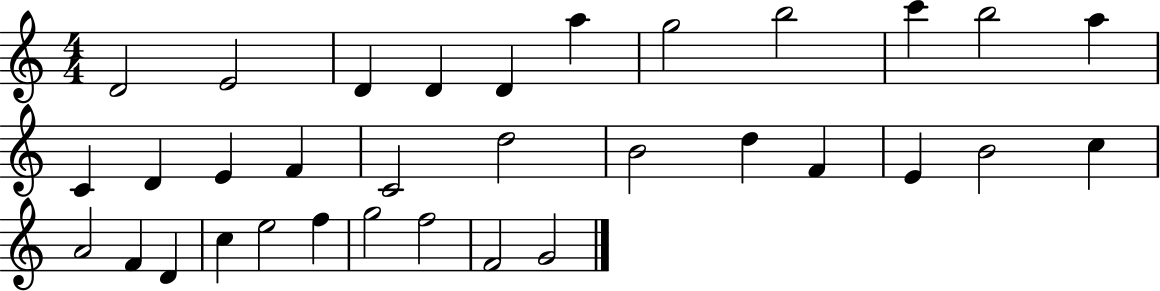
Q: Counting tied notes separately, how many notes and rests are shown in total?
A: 33